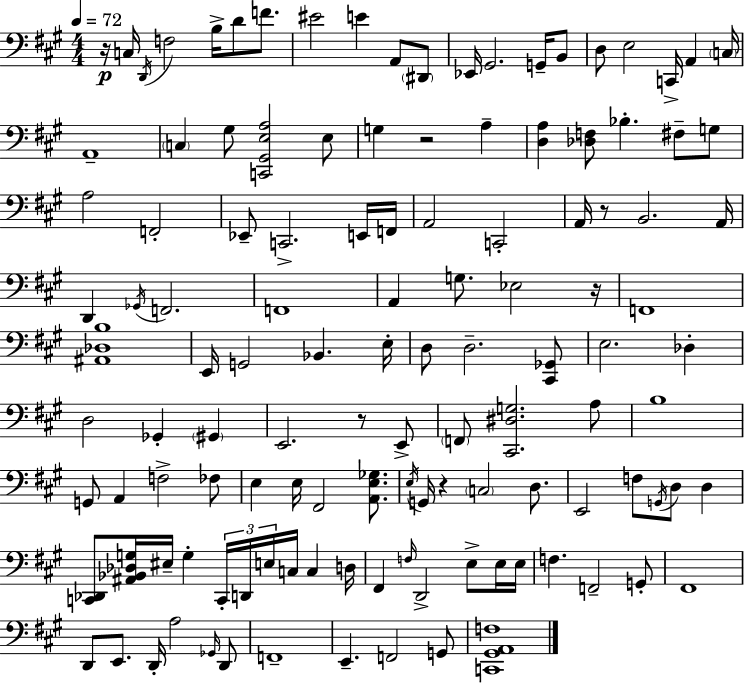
X:1
T:
M:4/4
L:1/8
Q:1/4=72
K:A clef=bass
!p!z/2 =C,/2 {/D,,/2} =F,4 !accent!B,/2 D =F3/2 | ^E4 =E2 A,, ^D,, | _E,,/2 G,,6 !tenuto!=G,,/2 B,, | D, E,4 !accent!=C,,/2 A,,2 =C,/2 |
!tenuto!A,,8 | =C,2 G, [=C,,G,,E,A,]4 E, | =G,2 z4 !tenuto!A,2 | [D,A,]2 [_D,=F,] ._B,3 !tenuto!^F, =G, |
A,4 .=F,,4 | !tenuto!_E,, !accent!=C,,6 =E,,/2 =F,,/2 | A,,4 .=C,,4 | A,,/2 z B,,6 A,,/2 |
D,,2 {/_G,,/2} =F,,6 | =F,,8 | A,,2 =G,3/2 _E,4 z/2 | =F,,8 |
[^A,,_D,B,]8 | E,,/2 =G,,4 _B,,3 .E,/2 | D, !tenuto!D,6 [C,,_G,,] | E,6 ._D,2 |
D,4 ._G,,2 ^G,,2 | E,,6 z !accent!E,, | =F,, [C,,^D,=G,]6 A, | B,8 |
=G,, A,,2 !accent!=F,4 _F, | E,2 E,/2 F,,4 [A,,E,_G,]3/2 | {/E,/2} =G,,/2 z2 =C,4 D,3/2 | E,,4 =F, {/=G,,/2} D, D,2 |
[=C,,_D,,] [^A,,_B,,_D,=G,]/2 !tenuto!^E,/2 .=G,2 (3.=C,,/2 =D,,/2 =E,/2 =C,/2 =C,2 =D,/2 | F,,2 {=F,/2} !accent!D,,4 !accent!E, E,/2 E,/2 | =F,3 !tenuto!=F,,4 .=G,, | F,,8 |
D,, E,,3/2 .D,,/2 A,4 {_G,,/2} D,, | !tenuto!=F,,8 | !tenuto!E,,3 =F,,4 =G,, | [=C,,G,,A,,=F,]8 |]